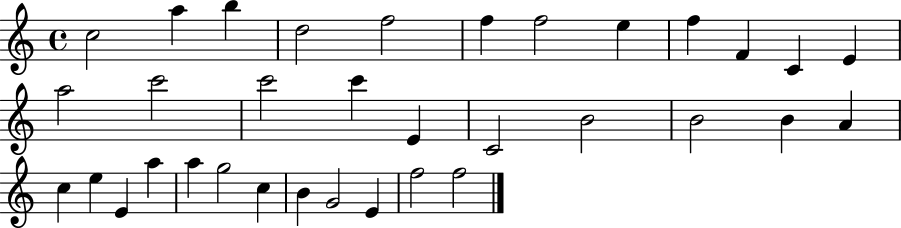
C5/h A5/q B5/q D5/h F5/h F5/q F5/h E5/q F5/q F4/q C4/q E4/q A5/h C6/h C6/h C6/q E4/q C4/h B4/h B4/h B4/q A4/q C5/q E5/q E4/q A5/q A5/q G5/h C5/q B4/q G4/h E4/q F5/h F5/h